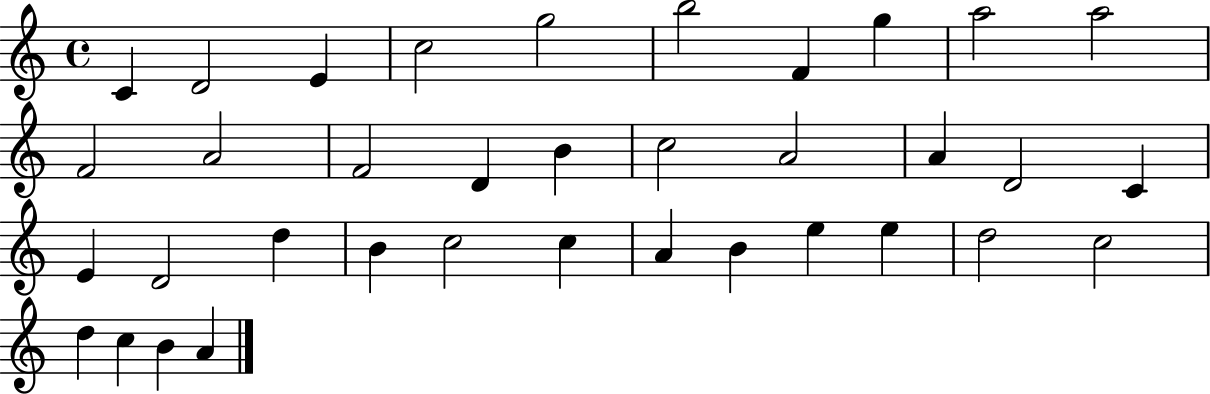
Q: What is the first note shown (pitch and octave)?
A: C4